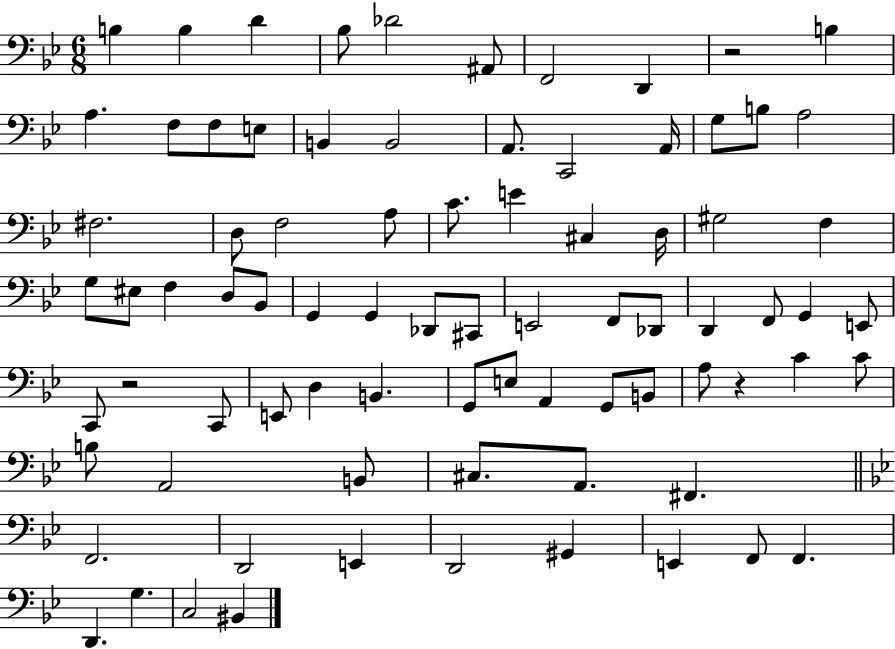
B3/q B3/q D4/q Bb3/e Db4/h A#2/e F2/h D2/q R/h B3/q A3/q. F3/e F3/e E3/e B2/q B2/h A2/e. C2/h A2/s G3/e B3/e A3/h F#3/h. D3/e F3/h A3/e C4/e. E4/q C#3/q D3/s G#3/h F3/q G3/e E#3/e F3/q D3/e Bb2/e G2/q G2/q Db2/e C#2/e E2/h F2/e Db2/e D2/q F2/e G2/q E2/e C2/e R/h C2/e E2/e D3/q B2/q. G2/e E3/e A2/q G2/e B2/e A3/e R/q C4/q C4/e B3/e A2/h B2/e C#3/e. A2/e. F#2/q. F2/h. D2/h E2/q D2/h G#2/q E2/q F2/e F2/q. D2/q. G3/q. C3/h B#2/q